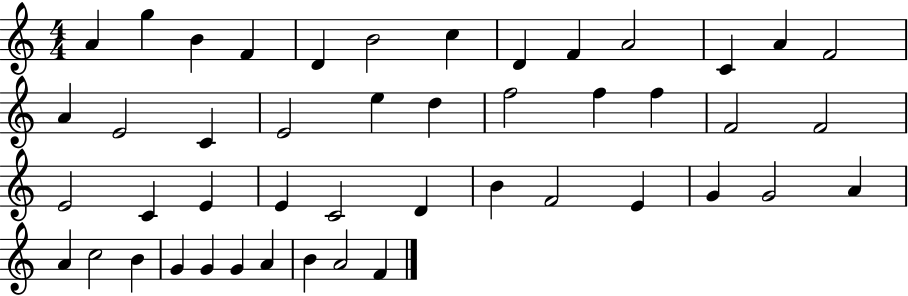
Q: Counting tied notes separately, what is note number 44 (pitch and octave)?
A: B4